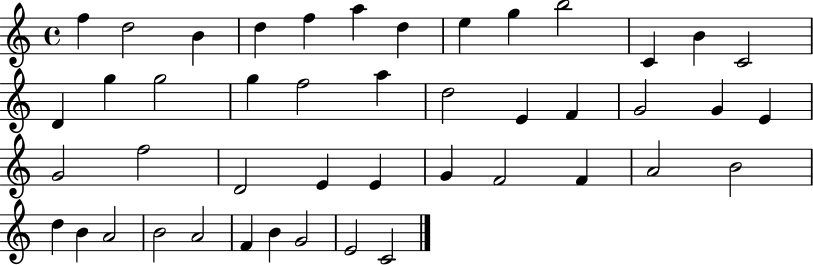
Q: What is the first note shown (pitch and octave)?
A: F5